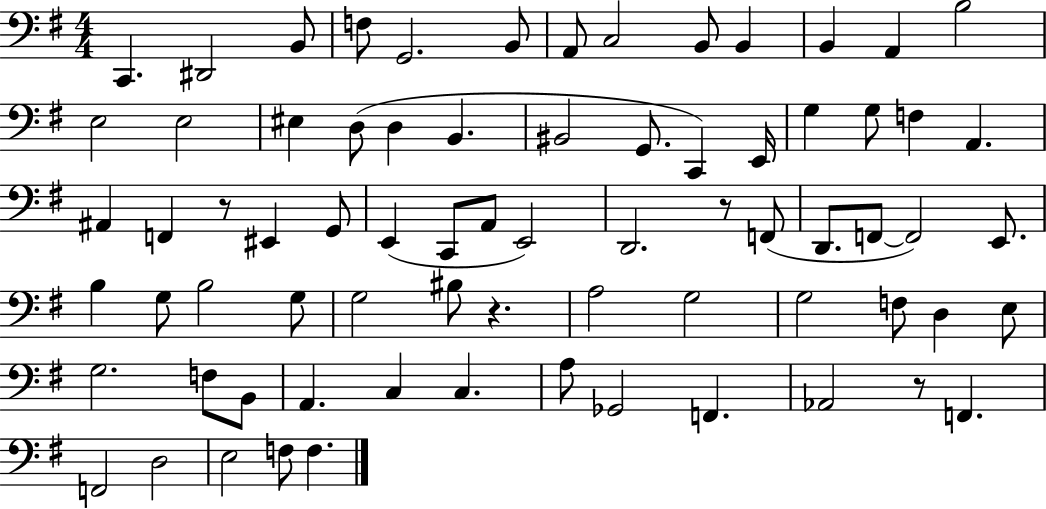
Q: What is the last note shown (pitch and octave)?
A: F3